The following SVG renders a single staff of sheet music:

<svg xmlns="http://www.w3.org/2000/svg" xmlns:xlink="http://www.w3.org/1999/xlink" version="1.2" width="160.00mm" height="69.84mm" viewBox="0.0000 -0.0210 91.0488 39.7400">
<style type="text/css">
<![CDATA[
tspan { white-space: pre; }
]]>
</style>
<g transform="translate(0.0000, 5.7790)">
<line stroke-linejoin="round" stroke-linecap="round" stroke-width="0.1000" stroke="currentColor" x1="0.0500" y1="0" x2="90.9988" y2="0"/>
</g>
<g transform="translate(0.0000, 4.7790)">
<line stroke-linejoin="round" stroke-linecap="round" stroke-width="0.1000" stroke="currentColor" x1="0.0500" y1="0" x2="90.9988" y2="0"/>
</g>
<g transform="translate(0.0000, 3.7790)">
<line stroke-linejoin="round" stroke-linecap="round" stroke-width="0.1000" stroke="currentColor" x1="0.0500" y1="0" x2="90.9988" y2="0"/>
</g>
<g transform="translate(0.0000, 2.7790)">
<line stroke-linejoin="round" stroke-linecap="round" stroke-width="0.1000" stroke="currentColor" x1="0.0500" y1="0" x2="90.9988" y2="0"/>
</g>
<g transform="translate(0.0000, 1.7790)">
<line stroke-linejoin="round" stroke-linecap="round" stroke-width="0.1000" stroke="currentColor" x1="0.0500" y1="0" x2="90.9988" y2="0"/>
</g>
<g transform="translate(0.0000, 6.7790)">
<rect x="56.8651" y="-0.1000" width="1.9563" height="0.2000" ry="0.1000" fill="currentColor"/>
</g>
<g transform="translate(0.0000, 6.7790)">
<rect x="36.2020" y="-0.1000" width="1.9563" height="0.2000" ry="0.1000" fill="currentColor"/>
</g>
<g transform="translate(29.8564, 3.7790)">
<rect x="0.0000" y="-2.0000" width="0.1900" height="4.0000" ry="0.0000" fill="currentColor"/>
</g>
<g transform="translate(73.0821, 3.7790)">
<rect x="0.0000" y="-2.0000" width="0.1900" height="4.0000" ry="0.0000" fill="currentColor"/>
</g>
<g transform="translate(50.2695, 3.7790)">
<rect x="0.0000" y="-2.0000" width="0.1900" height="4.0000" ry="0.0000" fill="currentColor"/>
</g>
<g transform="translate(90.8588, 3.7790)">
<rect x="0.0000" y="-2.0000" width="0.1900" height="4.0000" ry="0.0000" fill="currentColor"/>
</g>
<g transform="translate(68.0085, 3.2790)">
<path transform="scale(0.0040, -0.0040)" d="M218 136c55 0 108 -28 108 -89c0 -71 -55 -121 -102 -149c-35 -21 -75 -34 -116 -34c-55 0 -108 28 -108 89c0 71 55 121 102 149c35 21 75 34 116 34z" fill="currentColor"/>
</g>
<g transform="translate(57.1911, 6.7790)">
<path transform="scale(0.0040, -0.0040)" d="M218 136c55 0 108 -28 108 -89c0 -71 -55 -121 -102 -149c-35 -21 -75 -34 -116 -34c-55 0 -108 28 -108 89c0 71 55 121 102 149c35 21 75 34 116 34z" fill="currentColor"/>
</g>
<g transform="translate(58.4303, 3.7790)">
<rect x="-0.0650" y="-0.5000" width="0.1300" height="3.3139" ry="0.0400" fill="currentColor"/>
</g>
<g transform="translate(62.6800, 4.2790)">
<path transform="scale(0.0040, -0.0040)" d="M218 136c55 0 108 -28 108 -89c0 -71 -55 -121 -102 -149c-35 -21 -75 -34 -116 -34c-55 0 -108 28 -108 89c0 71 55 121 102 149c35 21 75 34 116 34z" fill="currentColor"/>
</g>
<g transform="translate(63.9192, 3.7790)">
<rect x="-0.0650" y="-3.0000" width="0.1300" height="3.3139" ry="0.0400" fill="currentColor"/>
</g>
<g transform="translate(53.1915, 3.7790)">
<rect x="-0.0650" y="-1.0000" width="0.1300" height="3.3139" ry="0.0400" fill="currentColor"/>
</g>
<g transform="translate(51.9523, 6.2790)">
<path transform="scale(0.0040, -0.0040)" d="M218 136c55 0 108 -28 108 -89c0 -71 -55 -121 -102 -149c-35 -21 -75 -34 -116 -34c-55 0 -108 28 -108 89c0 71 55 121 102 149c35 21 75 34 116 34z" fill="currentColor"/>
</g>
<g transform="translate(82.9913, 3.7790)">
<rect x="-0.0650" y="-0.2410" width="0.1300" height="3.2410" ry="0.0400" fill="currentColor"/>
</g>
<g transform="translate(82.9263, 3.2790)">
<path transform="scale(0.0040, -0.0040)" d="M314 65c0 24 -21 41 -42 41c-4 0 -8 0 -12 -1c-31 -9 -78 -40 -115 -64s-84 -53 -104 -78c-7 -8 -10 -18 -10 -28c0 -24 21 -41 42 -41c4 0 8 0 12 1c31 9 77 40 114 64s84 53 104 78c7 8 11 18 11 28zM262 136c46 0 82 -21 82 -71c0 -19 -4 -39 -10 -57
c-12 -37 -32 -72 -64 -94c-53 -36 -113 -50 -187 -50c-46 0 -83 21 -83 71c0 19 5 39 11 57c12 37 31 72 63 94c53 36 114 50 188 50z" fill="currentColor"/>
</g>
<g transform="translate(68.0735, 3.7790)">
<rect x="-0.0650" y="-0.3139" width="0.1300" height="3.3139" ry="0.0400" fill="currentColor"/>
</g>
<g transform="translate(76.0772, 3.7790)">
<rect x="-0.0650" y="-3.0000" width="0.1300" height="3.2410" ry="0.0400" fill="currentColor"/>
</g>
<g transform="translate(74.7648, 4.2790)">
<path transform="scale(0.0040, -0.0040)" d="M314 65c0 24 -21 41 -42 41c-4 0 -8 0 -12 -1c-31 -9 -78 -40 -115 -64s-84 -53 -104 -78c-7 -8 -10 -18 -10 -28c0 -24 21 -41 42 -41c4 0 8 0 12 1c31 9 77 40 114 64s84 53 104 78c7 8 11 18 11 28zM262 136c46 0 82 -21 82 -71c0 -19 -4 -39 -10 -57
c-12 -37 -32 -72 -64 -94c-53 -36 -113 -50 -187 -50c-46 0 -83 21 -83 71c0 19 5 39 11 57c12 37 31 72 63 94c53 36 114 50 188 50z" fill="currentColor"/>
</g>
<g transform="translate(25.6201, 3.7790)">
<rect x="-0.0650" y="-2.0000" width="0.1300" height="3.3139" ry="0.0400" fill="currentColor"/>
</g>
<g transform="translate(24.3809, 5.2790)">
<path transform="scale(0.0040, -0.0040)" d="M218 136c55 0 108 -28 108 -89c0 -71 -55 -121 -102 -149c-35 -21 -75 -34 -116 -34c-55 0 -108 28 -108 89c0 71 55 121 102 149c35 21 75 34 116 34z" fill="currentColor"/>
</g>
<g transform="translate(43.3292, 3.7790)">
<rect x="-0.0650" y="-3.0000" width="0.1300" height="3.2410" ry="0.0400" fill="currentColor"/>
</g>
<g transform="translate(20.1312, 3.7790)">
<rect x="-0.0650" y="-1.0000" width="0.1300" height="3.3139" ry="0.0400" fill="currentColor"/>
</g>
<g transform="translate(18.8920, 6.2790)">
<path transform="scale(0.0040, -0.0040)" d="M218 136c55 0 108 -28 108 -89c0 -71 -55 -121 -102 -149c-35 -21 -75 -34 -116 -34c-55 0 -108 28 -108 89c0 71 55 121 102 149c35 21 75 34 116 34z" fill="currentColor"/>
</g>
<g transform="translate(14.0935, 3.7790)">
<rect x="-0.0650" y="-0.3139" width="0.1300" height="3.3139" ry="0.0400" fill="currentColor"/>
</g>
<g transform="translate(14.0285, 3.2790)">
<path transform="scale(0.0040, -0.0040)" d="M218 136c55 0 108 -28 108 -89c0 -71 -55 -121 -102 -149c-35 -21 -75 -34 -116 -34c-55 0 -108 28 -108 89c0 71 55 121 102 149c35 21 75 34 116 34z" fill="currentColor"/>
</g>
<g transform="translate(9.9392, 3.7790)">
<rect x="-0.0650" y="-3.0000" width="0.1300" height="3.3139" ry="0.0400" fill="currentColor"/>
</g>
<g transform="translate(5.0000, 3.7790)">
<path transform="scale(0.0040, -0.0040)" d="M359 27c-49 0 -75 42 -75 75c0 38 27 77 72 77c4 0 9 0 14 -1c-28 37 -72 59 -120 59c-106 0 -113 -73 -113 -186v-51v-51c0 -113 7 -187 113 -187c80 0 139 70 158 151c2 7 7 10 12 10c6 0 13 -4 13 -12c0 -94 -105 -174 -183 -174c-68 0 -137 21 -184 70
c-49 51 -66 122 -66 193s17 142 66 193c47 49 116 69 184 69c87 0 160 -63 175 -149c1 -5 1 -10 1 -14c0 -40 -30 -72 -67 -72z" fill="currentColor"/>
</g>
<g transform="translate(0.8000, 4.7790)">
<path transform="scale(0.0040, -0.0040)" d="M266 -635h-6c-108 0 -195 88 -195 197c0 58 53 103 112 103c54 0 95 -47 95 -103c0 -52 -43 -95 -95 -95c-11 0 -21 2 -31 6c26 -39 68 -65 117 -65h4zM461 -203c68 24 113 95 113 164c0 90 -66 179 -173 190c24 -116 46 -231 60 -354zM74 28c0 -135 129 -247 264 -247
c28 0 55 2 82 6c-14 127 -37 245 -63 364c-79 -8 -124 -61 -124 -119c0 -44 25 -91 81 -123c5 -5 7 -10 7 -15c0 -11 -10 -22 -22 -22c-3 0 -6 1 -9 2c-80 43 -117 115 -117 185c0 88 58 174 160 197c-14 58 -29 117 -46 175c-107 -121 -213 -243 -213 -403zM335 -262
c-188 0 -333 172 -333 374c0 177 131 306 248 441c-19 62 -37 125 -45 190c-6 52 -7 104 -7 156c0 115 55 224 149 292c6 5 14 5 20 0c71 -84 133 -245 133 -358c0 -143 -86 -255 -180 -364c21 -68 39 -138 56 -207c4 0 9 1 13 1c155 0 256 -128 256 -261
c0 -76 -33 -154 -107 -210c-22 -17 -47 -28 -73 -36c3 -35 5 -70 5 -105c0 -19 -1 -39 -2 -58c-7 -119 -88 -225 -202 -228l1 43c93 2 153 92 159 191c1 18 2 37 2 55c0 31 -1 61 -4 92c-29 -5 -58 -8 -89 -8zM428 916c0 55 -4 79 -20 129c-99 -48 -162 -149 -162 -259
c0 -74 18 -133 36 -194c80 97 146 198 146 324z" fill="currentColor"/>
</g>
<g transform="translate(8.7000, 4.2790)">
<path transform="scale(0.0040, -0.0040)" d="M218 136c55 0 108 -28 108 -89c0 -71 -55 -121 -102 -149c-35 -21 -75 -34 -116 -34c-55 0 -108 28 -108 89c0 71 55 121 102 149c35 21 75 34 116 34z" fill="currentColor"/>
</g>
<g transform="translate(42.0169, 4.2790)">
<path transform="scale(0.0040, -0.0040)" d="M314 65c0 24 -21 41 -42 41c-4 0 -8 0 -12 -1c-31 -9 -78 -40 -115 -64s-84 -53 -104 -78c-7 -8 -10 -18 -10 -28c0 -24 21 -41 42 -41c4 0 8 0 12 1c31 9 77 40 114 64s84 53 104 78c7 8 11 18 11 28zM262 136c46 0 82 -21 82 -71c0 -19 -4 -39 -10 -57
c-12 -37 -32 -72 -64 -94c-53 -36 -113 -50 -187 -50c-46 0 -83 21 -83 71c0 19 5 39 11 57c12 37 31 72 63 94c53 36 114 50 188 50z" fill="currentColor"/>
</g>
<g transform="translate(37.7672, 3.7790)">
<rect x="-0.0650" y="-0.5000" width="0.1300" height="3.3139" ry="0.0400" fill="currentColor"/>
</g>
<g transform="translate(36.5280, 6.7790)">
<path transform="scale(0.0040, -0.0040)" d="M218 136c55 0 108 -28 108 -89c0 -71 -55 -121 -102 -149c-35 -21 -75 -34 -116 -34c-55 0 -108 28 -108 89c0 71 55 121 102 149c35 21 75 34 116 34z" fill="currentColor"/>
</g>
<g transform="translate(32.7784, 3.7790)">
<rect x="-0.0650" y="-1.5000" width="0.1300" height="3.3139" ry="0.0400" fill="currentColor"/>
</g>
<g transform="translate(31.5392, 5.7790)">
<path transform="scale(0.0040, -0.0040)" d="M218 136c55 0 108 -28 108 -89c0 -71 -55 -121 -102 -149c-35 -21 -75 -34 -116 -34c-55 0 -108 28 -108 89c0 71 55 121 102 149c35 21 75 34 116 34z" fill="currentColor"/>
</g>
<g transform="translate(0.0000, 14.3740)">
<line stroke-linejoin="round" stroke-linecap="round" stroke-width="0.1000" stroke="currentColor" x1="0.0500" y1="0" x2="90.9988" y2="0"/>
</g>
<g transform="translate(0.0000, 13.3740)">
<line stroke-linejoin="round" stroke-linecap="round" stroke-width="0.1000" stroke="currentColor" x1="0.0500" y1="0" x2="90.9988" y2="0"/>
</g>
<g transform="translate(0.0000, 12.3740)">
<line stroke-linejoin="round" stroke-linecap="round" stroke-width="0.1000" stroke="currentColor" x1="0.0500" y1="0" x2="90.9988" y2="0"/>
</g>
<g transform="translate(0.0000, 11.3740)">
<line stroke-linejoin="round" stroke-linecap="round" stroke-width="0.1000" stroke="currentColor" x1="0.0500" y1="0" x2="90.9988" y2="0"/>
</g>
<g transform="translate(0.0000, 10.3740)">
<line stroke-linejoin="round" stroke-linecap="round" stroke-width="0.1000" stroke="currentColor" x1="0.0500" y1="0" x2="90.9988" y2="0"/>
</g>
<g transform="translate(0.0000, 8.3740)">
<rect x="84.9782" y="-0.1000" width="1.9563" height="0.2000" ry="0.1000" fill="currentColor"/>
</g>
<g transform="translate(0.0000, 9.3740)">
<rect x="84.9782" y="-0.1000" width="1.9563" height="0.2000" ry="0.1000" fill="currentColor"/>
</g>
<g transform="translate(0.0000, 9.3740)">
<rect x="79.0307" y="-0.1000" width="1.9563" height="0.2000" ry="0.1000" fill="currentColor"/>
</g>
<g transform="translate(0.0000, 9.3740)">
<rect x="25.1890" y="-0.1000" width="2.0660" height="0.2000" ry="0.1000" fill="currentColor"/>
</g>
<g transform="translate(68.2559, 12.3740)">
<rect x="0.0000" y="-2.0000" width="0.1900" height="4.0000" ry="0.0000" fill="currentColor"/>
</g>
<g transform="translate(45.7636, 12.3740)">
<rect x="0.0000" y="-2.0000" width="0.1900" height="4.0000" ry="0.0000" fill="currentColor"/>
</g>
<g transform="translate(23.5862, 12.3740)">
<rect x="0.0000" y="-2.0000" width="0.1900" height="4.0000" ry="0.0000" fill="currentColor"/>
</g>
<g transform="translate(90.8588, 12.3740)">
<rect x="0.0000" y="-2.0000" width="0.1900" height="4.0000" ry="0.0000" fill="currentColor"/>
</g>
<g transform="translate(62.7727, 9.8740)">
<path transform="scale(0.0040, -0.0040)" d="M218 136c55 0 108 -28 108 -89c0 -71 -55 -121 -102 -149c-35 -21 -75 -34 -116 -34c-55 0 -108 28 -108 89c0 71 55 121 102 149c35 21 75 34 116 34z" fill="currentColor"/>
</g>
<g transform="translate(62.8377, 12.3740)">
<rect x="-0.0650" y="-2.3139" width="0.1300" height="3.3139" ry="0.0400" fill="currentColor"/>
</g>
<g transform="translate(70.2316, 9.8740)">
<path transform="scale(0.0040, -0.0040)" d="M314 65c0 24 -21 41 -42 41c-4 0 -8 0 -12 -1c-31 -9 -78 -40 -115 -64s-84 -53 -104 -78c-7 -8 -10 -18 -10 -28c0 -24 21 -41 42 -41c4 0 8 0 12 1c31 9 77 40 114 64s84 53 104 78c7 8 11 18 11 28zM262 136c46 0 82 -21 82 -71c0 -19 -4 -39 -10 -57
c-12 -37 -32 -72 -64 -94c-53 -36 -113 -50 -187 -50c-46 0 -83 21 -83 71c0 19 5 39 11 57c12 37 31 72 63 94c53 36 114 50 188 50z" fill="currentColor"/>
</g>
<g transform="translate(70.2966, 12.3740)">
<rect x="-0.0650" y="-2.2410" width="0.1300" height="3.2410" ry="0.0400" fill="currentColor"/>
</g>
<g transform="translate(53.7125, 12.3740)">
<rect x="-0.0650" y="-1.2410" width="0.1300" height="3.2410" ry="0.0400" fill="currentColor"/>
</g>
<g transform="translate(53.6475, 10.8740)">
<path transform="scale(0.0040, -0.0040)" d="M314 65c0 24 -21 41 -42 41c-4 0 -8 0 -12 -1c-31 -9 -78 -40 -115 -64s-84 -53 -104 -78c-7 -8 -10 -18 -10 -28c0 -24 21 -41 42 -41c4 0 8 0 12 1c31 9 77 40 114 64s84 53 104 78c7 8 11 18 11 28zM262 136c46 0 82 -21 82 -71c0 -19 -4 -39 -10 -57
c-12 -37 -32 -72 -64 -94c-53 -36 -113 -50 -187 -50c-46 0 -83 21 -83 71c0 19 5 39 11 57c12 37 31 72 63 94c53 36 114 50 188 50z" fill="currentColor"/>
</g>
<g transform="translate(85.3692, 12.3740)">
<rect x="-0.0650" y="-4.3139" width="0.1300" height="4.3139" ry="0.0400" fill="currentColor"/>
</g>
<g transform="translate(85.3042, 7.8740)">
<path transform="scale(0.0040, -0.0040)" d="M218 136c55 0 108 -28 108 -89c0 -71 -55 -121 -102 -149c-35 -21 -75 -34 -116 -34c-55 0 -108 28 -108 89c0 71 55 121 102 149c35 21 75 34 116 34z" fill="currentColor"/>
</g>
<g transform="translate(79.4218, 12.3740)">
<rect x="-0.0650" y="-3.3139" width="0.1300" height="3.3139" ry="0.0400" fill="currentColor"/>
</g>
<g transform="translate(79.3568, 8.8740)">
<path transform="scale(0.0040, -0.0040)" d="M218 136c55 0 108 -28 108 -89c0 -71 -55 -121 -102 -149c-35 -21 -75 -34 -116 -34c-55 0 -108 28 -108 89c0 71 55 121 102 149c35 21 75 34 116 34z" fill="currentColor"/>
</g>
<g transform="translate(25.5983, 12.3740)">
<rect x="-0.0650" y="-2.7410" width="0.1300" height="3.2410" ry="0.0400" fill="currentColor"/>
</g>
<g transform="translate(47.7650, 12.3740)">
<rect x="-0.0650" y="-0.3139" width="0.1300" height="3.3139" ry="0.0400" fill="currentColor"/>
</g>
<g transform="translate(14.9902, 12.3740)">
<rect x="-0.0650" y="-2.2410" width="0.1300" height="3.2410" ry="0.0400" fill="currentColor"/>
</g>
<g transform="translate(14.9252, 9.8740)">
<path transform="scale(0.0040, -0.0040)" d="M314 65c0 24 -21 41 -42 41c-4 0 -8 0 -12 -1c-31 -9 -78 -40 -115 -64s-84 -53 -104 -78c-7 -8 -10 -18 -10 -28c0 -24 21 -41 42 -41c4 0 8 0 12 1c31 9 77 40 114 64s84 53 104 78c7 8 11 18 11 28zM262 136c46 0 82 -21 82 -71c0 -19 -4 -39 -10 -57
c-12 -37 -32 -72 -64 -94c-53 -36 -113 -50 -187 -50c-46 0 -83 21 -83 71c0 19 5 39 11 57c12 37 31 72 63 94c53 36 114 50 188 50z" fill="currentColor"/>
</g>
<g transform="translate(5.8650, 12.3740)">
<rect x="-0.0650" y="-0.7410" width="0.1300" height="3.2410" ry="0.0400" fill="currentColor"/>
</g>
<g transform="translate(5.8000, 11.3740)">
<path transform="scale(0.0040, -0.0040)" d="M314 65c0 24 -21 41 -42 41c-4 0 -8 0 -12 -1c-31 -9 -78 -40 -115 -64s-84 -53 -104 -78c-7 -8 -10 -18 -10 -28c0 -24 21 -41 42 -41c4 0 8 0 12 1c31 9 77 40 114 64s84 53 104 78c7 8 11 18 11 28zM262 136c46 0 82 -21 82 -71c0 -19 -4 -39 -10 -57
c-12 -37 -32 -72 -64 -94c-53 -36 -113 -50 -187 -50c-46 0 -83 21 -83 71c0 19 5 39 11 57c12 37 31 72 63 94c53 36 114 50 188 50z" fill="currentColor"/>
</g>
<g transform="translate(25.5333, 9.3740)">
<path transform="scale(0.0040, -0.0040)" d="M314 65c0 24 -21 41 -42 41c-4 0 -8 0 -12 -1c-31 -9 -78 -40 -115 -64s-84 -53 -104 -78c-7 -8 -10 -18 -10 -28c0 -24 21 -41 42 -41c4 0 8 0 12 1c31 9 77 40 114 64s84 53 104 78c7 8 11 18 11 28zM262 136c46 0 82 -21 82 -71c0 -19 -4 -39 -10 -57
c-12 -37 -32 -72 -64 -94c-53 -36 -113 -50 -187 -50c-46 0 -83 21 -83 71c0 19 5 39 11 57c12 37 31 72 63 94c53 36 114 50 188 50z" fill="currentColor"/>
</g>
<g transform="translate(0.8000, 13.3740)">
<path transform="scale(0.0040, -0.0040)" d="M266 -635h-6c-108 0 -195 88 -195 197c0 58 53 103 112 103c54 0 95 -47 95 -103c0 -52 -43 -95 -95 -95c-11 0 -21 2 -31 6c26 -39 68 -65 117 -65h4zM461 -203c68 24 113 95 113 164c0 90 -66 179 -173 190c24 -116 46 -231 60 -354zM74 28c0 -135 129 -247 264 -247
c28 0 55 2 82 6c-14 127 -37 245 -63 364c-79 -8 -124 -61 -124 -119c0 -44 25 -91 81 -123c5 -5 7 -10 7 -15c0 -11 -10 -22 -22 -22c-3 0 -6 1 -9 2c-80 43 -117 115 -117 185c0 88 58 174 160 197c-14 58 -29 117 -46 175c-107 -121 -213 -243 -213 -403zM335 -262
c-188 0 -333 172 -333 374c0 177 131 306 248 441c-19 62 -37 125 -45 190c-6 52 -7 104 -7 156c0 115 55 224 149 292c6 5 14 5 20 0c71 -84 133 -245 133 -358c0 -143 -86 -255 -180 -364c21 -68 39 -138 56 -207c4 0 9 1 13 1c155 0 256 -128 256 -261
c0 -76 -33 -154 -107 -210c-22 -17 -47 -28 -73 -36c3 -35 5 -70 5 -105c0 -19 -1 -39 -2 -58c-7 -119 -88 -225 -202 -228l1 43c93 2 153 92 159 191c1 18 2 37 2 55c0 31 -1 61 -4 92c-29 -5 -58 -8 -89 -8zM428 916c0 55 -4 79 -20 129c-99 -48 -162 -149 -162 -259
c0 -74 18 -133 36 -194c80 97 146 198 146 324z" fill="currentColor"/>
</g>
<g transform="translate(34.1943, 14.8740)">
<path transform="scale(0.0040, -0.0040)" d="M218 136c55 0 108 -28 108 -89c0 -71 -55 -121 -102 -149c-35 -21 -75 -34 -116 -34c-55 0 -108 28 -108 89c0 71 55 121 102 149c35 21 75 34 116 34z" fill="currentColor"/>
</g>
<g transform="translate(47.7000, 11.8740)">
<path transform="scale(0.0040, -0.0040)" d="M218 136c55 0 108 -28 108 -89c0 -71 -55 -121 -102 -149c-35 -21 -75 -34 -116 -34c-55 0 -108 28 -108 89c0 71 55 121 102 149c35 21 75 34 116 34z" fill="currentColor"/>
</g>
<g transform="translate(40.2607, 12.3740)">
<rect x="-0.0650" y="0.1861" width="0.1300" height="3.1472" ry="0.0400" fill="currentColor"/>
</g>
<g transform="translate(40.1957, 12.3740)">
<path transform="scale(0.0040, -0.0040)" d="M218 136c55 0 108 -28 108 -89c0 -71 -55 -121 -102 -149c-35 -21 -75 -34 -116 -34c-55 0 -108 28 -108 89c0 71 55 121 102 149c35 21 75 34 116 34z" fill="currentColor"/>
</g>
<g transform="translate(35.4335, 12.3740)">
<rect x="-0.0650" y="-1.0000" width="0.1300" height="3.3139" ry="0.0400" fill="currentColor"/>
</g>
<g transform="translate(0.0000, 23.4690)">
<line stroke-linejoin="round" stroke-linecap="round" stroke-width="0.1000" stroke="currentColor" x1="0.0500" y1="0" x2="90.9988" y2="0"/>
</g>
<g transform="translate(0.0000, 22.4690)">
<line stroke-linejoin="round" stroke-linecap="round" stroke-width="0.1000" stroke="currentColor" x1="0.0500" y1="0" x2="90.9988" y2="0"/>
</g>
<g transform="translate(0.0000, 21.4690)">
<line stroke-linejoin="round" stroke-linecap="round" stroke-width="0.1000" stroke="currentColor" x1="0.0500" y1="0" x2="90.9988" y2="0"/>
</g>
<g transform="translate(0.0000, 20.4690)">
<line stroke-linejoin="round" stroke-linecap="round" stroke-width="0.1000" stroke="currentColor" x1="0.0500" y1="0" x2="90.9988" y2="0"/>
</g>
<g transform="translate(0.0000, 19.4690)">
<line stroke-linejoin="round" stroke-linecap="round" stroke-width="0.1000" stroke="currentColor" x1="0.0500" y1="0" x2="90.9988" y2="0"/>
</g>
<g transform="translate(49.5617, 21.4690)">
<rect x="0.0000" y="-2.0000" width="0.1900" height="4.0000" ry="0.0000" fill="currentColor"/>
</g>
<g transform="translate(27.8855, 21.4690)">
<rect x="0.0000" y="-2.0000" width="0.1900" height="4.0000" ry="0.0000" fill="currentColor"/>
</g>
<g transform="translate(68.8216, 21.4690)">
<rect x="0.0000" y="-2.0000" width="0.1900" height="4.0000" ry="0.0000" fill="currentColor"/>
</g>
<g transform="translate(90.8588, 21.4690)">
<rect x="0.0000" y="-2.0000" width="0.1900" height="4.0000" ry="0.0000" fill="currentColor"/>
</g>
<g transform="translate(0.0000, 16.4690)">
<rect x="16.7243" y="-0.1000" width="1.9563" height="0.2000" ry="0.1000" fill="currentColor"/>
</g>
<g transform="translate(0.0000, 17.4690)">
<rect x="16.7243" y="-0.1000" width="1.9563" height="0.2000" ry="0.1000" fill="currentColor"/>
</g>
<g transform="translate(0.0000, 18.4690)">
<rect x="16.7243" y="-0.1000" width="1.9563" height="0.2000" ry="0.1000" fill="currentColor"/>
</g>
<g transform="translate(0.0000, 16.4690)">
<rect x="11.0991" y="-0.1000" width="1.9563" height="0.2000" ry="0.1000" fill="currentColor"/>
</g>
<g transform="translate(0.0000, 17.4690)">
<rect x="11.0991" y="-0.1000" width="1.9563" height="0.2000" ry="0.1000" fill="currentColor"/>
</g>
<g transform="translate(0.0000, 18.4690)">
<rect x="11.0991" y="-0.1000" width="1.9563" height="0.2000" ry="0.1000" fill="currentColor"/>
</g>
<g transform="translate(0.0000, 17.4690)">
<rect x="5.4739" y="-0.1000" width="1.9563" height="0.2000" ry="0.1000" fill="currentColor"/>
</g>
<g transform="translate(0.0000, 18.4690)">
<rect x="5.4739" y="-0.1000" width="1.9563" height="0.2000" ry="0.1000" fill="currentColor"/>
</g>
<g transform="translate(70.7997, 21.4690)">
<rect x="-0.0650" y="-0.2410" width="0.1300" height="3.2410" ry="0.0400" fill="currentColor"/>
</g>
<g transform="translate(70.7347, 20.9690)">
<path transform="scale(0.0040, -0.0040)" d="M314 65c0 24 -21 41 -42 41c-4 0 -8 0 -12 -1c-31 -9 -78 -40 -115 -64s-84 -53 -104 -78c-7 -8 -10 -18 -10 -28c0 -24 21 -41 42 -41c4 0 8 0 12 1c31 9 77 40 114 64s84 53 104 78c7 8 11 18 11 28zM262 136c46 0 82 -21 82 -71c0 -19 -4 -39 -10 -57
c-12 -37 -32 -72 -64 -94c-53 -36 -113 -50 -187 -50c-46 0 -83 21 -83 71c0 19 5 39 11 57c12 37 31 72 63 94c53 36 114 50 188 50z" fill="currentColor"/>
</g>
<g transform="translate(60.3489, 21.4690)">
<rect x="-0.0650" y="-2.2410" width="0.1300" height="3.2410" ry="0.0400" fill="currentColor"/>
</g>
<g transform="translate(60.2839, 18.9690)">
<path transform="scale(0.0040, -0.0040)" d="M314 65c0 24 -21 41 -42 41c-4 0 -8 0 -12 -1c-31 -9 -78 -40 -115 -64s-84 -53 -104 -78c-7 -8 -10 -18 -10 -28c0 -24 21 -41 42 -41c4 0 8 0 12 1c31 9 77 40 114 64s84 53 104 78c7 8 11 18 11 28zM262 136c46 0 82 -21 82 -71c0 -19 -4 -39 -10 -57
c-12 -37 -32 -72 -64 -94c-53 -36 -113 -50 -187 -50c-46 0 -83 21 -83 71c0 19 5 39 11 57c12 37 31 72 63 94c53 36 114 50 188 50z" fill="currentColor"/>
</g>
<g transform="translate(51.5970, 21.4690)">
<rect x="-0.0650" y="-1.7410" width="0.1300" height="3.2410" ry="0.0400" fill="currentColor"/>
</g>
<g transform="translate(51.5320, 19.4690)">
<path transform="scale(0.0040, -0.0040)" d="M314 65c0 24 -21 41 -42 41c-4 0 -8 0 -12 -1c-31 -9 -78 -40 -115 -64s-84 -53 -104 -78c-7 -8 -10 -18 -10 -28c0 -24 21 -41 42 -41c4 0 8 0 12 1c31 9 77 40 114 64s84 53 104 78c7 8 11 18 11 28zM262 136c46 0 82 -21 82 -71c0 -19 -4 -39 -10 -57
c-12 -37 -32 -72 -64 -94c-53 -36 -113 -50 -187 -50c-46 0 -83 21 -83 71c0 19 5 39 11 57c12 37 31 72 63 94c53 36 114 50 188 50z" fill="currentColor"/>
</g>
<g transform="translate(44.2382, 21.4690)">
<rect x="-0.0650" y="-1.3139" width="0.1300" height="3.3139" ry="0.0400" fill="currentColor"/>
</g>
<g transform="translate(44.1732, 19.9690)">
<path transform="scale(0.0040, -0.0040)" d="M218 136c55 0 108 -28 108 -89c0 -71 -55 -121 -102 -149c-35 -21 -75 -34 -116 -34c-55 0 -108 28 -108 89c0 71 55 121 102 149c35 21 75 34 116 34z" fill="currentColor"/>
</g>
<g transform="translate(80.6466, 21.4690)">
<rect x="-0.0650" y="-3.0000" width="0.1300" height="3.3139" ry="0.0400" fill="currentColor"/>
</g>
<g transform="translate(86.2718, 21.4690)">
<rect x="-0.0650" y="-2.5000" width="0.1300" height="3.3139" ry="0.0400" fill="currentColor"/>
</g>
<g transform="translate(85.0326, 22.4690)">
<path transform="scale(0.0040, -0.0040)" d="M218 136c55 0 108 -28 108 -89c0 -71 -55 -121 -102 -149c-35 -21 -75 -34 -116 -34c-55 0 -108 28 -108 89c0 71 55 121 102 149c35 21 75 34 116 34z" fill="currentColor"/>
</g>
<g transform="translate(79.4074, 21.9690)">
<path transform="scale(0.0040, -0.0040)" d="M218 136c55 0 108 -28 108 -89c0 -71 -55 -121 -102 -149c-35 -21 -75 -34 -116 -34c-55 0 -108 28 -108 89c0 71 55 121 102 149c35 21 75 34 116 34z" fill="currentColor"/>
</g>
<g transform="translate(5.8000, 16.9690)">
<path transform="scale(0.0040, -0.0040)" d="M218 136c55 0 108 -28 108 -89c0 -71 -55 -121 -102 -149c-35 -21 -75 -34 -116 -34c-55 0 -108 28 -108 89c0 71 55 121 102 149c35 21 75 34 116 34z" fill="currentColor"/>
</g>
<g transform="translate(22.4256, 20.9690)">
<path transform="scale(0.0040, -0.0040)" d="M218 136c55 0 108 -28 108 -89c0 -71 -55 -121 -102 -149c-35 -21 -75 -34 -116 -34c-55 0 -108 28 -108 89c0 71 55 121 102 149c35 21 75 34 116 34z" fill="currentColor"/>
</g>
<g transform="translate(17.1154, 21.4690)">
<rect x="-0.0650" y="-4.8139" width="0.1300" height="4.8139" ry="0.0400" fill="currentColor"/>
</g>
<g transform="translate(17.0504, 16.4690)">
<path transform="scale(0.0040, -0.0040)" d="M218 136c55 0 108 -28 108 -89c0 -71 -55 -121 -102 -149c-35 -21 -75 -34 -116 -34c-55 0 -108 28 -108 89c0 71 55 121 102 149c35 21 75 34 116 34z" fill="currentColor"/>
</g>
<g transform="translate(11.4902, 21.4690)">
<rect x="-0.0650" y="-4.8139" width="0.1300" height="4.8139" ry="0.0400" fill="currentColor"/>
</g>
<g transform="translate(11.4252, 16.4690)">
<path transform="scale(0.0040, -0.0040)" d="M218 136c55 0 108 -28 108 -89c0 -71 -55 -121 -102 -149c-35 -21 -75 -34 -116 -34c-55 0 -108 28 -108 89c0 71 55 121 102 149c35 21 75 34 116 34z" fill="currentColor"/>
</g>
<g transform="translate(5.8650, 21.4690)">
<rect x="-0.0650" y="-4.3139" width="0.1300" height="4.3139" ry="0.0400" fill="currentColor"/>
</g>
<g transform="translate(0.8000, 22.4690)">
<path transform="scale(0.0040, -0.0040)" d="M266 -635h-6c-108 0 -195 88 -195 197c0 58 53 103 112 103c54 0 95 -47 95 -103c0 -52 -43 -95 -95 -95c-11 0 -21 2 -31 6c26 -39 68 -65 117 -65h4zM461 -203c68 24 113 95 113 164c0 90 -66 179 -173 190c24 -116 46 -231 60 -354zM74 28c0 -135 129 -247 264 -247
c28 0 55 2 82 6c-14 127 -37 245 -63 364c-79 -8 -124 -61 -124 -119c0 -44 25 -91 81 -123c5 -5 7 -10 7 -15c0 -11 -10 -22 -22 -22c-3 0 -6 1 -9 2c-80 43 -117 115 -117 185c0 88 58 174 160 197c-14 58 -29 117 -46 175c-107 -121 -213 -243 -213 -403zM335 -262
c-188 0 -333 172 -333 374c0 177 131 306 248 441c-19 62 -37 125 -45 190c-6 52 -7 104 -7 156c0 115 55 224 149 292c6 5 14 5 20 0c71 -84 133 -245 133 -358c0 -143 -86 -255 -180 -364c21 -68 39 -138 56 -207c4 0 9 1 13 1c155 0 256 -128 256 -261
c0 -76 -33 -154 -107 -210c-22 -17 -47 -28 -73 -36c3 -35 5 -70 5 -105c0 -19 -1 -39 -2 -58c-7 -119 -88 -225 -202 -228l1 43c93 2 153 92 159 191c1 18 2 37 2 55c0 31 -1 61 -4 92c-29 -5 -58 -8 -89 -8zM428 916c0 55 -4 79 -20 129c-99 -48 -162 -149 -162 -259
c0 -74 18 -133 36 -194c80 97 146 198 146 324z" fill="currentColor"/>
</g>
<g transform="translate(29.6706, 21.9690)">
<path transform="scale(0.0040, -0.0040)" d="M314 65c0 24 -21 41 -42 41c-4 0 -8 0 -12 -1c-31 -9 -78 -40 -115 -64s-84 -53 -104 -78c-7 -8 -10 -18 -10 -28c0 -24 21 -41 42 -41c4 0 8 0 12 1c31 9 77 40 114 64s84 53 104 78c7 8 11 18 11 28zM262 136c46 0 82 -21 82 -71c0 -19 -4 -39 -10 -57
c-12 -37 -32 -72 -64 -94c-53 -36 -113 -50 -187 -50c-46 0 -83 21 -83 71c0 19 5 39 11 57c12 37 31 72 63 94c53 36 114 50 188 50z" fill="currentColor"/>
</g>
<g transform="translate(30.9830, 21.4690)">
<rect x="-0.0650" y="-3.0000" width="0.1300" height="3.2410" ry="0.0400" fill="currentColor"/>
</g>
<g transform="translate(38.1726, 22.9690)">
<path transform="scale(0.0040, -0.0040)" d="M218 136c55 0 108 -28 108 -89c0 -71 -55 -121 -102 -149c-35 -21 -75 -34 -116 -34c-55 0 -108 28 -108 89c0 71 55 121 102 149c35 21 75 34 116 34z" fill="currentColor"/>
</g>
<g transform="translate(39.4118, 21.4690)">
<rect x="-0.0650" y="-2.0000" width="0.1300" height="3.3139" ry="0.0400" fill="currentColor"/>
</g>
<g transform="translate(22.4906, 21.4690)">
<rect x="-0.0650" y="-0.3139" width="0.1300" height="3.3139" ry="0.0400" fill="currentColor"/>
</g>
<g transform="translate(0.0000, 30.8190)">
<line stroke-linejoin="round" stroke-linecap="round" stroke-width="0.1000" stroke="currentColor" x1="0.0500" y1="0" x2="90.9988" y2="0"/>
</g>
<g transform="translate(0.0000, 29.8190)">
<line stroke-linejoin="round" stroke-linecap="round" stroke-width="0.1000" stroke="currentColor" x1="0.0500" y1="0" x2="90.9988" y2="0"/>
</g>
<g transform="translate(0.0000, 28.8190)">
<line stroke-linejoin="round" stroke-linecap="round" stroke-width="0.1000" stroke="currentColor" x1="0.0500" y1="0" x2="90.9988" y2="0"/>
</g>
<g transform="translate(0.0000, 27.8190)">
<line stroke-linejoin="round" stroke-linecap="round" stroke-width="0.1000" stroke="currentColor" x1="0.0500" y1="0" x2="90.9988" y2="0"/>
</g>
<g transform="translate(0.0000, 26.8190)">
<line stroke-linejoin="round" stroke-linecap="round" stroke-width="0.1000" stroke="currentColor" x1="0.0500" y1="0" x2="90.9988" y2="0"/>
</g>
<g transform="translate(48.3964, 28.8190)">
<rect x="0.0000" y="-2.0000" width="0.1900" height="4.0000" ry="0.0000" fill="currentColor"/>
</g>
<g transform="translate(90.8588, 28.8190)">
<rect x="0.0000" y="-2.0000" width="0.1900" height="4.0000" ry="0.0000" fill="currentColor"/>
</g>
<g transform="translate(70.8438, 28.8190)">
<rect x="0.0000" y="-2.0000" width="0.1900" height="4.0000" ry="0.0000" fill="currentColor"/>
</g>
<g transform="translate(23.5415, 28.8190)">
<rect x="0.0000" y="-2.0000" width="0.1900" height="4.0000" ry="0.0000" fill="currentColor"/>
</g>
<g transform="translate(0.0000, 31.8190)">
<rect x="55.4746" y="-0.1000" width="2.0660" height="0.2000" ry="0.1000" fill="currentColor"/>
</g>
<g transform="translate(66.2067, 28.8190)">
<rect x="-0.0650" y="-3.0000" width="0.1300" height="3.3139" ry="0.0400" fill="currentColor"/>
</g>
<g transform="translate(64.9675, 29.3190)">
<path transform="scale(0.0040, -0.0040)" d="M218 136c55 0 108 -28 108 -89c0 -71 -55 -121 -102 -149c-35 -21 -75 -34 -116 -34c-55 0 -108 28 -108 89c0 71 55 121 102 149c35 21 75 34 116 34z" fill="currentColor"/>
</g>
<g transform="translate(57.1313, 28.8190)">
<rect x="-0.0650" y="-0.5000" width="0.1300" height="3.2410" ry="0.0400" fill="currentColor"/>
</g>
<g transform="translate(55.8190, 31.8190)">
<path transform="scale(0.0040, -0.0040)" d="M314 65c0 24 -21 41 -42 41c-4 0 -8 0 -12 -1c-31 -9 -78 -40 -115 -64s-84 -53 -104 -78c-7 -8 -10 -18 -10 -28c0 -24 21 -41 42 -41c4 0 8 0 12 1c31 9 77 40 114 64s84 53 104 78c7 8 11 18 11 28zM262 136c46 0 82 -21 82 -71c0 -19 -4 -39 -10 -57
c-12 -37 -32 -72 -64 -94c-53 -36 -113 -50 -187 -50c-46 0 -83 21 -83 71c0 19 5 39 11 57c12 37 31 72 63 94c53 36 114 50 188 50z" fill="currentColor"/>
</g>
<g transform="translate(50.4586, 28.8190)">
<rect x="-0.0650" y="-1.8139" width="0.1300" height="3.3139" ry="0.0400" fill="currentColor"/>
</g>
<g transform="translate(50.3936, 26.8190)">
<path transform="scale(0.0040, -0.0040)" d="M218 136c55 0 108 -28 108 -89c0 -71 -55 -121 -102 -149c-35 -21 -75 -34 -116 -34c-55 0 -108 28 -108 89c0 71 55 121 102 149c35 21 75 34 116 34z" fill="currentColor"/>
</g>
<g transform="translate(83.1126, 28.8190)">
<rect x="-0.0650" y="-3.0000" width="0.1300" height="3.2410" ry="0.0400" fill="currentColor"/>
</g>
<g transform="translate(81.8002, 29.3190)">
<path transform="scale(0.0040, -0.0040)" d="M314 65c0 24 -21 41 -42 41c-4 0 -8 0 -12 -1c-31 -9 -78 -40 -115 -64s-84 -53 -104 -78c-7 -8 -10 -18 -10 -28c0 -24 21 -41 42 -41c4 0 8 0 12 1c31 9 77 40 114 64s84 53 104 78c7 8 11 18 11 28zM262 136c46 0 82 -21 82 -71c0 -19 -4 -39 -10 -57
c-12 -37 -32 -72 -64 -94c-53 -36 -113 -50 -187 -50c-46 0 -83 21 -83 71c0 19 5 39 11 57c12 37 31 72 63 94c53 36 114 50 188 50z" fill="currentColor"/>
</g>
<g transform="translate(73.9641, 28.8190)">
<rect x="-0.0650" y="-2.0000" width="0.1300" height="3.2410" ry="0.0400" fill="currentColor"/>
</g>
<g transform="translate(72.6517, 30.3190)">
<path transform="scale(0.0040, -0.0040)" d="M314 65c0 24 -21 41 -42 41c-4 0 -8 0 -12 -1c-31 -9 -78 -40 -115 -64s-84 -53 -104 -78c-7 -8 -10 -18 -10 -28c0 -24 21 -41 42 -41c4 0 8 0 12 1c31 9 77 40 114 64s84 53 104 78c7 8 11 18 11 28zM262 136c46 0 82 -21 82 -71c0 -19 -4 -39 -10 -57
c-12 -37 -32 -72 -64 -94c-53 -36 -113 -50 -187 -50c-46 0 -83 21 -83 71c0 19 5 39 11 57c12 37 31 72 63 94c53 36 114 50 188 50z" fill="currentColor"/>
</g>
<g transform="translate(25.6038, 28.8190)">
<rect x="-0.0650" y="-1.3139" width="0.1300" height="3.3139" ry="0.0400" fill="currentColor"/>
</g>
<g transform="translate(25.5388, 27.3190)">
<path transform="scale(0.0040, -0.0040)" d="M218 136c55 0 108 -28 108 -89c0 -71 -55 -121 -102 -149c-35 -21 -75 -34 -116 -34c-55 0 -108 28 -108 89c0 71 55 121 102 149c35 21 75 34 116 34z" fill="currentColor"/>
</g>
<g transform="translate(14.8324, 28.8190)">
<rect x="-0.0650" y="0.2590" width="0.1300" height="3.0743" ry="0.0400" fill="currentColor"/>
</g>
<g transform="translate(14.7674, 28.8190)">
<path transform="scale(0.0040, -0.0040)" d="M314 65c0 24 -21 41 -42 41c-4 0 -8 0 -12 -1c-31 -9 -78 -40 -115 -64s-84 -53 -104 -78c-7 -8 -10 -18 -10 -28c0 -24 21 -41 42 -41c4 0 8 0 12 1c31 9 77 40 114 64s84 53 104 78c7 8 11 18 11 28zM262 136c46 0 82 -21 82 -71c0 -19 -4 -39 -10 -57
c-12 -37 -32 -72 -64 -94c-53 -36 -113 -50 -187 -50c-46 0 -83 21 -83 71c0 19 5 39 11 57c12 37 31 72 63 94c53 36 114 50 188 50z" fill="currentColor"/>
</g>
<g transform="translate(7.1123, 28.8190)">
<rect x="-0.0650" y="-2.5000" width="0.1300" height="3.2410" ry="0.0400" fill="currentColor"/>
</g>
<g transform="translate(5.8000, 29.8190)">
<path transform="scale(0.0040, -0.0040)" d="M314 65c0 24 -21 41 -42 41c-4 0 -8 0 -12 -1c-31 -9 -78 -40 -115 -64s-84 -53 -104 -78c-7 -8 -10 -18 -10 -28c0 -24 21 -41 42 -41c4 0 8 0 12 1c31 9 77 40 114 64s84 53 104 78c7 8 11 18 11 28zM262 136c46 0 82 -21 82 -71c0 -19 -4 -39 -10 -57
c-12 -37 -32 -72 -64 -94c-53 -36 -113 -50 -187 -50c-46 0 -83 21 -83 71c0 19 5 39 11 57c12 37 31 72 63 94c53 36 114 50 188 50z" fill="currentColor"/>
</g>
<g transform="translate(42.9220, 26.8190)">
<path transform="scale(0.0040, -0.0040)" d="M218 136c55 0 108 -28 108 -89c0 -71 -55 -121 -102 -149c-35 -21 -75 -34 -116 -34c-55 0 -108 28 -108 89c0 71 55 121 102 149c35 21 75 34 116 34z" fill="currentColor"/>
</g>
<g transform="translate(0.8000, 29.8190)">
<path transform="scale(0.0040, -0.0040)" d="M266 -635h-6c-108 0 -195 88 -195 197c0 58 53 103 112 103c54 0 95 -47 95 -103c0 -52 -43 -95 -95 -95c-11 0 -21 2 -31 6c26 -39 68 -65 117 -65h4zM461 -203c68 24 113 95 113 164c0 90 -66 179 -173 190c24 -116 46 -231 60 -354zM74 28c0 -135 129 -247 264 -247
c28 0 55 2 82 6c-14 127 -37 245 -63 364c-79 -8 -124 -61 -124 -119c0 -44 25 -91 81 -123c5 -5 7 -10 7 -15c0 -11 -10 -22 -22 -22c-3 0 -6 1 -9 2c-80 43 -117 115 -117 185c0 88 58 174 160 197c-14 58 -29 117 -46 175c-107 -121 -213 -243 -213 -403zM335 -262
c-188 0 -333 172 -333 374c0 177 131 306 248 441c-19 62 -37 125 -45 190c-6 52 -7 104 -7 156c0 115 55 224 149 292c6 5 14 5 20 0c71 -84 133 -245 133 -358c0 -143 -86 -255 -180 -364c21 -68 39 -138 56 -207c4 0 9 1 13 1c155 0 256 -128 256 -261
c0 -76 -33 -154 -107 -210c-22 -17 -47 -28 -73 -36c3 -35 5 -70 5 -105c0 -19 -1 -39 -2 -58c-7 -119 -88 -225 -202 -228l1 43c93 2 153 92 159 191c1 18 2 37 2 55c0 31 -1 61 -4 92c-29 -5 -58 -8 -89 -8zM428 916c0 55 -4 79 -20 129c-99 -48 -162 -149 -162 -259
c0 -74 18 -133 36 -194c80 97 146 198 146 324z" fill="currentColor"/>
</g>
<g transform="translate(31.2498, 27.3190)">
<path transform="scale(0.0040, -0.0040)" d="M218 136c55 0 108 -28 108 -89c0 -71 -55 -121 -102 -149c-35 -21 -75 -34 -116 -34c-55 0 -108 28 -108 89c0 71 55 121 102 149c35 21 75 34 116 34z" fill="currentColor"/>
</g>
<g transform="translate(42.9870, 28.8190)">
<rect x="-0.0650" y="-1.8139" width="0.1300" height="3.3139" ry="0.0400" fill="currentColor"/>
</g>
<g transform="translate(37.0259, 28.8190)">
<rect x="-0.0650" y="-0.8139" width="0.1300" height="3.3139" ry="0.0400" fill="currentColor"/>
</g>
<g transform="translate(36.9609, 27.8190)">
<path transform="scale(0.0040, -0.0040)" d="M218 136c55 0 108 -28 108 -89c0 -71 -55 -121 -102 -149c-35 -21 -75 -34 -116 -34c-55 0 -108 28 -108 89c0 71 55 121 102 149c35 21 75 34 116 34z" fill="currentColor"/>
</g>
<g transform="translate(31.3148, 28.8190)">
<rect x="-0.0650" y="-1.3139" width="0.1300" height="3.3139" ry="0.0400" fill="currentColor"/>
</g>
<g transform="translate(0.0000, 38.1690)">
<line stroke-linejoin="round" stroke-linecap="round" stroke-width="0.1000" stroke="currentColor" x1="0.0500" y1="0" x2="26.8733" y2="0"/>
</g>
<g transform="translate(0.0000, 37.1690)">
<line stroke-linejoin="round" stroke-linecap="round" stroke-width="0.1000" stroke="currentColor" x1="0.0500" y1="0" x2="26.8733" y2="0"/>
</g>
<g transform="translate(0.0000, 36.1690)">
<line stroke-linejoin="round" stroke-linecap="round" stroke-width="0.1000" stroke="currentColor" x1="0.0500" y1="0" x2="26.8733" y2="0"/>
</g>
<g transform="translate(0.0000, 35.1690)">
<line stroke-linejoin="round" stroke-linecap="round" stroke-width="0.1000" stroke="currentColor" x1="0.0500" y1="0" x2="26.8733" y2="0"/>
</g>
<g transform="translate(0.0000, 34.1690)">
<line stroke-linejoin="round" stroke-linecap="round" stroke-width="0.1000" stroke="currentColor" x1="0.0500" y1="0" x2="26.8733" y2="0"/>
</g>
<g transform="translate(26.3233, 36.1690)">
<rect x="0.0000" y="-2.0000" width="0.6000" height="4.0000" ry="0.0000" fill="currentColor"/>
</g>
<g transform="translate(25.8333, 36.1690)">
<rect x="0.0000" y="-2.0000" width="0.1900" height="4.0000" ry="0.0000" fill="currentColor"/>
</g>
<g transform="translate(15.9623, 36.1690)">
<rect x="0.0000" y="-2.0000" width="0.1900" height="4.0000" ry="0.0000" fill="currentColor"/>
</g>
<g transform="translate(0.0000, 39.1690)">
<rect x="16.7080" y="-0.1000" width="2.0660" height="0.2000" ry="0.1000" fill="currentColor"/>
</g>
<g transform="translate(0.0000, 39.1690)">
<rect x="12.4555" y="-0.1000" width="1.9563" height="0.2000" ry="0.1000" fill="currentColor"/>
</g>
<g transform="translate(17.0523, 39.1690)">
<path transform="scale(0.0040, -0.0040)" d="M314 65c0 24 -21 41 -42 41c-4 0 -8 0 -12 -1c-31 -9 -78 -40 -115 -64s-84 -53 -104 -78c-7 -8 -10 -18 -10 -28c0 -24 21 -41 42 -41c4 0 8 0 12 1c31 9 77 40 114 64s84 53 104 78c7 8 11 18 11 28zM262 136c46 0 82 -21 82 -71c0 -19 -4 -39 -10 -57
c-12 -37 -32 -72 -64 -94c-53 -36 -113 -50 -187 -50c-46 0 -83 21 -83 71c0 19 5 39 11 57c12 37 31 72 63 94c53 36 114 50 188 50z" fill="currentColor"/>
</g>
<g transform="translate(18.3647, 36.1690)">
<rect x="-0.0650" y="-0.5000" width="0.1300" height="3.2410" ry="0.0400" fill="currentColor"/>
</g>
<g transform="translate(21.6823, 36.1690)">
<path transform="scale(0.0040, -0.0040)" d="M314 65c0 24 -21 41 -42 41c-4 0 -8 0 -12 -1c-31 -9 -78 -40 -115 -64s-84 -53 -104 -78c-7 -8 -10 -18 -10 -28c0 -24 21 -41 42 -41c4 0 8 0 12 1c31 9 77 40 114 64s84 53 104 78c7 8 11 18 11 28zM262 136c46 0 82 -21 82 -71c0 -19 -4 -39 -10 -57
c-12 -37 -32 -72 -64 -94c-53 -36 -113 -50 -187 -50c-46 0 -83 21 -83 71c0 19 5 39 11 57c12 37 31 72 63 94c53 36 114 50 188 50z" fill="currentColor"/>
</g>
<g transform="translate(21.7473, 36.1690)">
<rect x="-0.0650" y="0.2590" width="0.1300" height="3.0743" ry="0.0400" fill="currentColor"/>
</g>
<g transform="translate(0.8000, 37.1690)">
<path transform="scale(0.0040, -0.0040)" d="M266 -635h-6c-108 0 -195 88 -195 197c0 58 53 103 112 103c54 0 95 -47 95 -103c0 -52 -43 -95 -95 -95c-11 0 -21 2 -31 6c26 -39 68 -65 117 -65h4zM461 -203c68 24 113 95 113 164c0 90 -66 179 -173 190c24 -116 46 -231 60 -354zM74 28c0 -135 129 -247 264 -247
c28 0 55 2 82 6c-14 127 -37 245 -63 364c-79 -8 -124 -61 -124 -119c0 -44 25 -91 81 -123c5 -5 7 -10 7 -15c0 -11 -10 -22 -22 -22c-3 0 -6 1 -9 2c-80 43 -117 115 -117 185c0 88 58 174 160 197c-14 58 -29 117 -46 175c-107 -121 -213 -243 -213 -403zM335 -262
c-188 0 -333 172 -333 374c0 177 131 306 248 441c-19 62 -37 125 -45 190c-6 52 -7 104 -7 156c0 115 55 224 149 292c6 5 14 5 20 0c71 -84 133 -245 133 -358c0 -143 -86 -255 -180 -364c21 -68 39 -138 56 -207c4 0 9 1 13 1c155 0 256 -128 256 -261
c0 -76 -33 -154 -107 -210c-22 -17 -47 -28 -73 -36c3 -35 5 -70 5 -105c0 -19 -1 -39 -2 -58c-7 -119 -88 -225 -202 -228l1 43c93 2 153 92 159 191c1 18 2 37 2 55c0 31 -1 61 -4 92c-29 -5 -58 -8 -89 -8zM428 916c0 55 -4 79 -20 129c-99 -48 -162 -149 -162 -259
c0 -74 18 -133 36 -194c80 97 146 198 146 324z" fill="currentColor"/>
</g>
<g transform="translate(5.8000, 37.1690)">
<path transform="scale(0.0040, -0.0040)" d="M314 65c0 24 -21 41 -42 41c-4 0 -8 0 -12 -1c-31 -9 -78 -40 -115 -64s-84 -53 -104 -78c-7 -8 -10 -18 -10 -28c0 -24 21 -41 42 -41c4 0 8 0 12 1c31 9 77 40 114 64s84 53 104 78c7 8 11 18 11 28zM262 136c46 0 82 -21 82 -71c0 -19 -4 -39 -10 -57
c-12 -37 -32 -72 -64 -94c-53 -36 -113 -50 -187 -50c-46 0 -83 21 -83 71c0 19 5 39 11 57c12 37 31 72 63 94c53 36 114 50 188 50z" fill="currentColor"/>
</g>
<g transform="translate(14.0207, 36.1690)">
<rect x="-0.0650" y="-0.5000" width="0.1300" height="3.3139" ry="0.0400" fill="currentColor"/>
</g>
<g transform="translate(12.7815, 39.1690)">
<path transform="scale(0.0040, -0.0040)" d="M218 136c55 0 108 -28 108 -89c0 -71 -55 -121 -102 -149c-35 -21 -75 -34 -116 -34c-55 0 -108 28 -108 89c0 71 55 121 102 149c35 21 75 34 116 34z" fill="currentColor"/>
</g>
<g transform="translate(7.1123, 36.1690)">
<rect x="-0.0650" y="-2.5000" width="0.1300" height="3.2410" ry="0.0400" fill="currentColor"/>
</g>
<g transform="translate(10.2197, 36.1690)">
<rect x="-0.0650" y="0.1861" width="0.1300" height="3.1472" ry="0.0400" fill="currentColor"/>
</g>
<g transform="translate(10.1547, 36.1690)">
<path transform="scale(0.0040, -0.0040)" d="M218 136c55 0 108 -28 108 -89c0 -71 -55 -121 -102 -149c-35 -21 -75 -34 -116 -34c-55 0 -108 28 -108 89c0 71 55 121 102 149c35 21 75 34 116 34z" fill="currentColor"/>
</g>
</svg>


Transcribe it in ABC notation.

X:1
T:
M:C
L:1/8
K:C
A2 c2 D2 F2 | E2 C2 A4 | D2 C2 A2 c2 | A4 c4 |
d4 g4 | a4 D2 B2 | c2 e4 g2 | g4 b2 d'2 |
d'2 e'2 e'2 c2 | A4 F2 e2 | f4 g4 | c4 A2 G2 |
G4 B4 | e2 e2 d2 f2 | f2 C4 A2 | F4 A4 |
G4 B2 C2 | C4 B4 |]